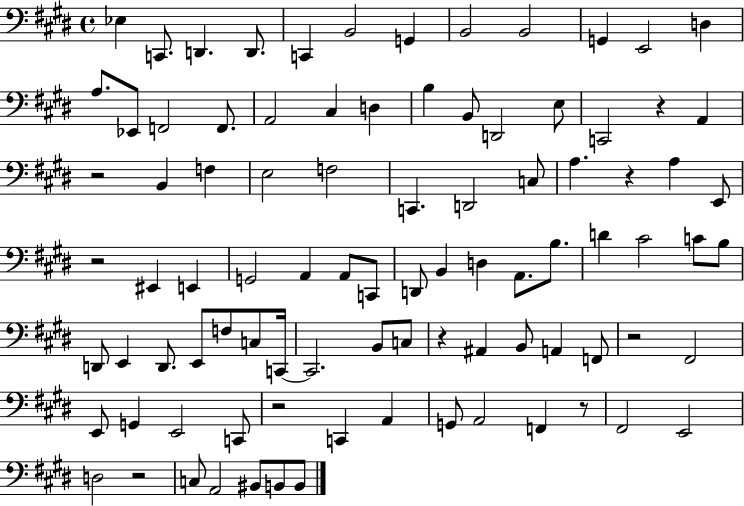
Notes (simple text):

Eb3/q C2/e. D2/q. D2/e. C2/q B2/h G2/q B2/h B2/h G2/q E2/h D3/q A3/e. Eb2/e F2/h F2/e. A2/h C#3/q D3/q B3/q B2/e D2/h E3/e C2/h R/q A2/q R/h B2/q F3/q E3/h F3/h C2/q. D2/h C3/e A3/q. R/q A3/q E2/e R/h E#2/q E2/q G2/h A2/q A2/e C2/e D2/e B2/q D3/q A2/e. B3/e. D4/q C#4/h C4/e B3/e D2/e E2/q D2/e. E2/e F3/e C3/e C2/s C2/h. B2/e C3/e R/q A#2/q B2/e A2/q F2/e R/h F#2/h E2/e G2/q E2/h C2/e R/h C2/q A2/q G2/e A2/h F2/q R/e F#2/h E2/h D3/h R/h C3/e A2/h B#2/e B2/e B2/e